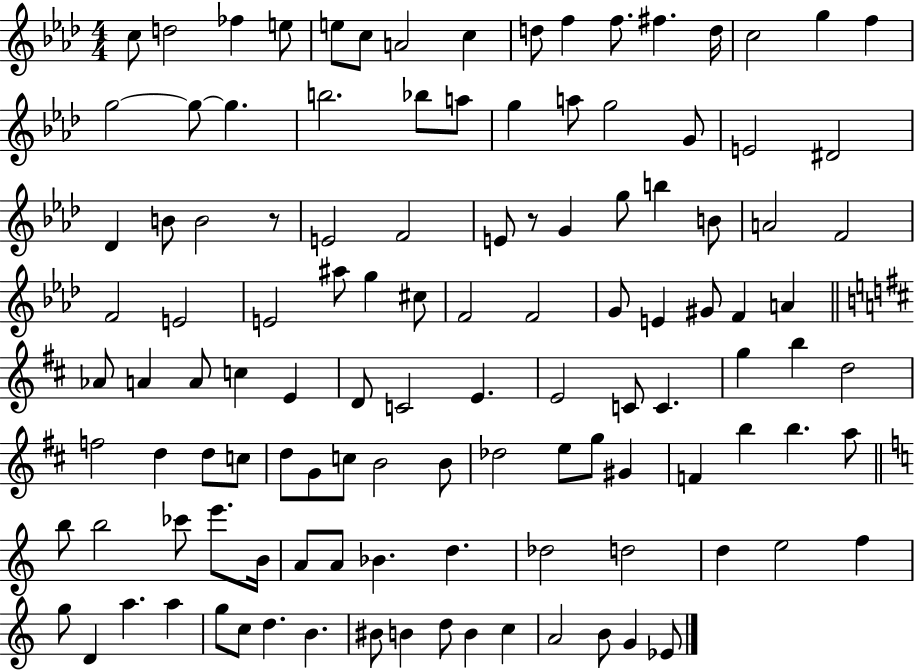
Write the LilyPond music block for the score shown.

{
  \clef treble
  \numericTimeSignature
  \time 4/4
  \key aes \major
  c''8 d''2 fes''4 e''8 | e''8 c''8 a'2 c''4 | d''8 f''4 f''8. fis''4. d''16 | c''2 g''4 f''4 | \break g''2~ g''8~ g''4. | b''2. bes''8 a''8 | g''4 a''8 g''2 g'8 | e'2 dis'2 | \break des'4 b'8 b'2 r8 | e'2 f'2 | e'8 r8 g'4 g''8 b''4 b'8 | a'2 f'2 | \break f'2 e'2 | e'2 ais''8 g''4 cis''8 | f'2 f'2 | g'8 e'4 gis'8 f'4 a'4 | \break \bar "||" \break \key d \major aes'8 a'4 a'8 c''4 e'4 | d'8 c'2 e'4. | e'2 c'8 c'4. | g''4 b''4 d''2 | \break f''2 d''4 d''8 c''8 | d''8 g'8 c''8 b'2 b'8 | des''2 e''8 g''8 gis'4 | f'4 b''4 b''4. a''8 | \break \bar "||" \break \key c \major b''8 b''2 ces'''8 e'''8. b'16 | a'8 a'8 bes'4. d''4. | des''2 d''2 | d''4 e''2 f''4 | \break g''8 d'4 a''4. a''4 | g''8 c''8 d''4. b'4. | bis'8 b'4 d''8 b'4 c''4 | a'2 b'8 g'4 ees'8 | \break \bar "|."
}